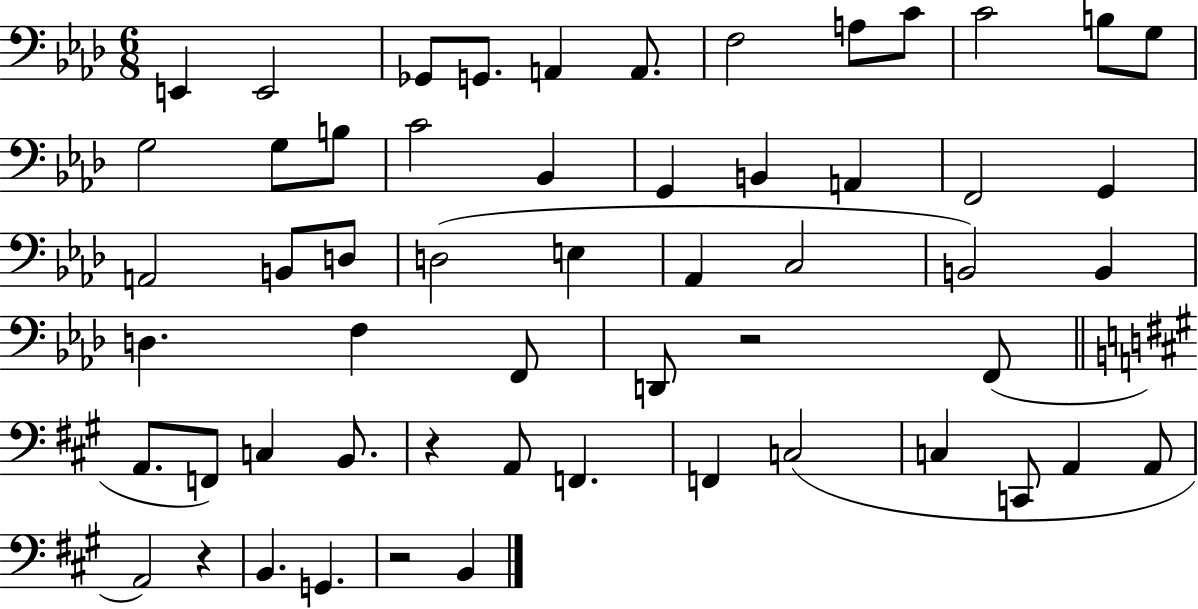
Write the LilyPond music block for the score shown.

{
  \clef bass
  \numericTimeSignature
  \time 6/8
  \key aes \major
  e,4 e,2 | ges,8 g,8. a,4 a,8. | f2 a8 c'8 | c'2 b8 g8 | \break g2 g8 b8 | c'2 bes,4 | g,4 b,4 a,4 | f,2 g,4 | \break a,2 b,8 d8 | d2( e4 | aes,4 c2 | b,2) b,4 | \break d4. f4 f,8 | d,8 r2 f,8( | \bar "||" \break \key a \major a,8. f,8) c4 b,8. | r4 a,8 f,4. | f,4 c2( | c4 c,8 a,4 a,8 | \break a,2) r4 | b,4. g,4. | r2 b,4 | \bar "|."
}